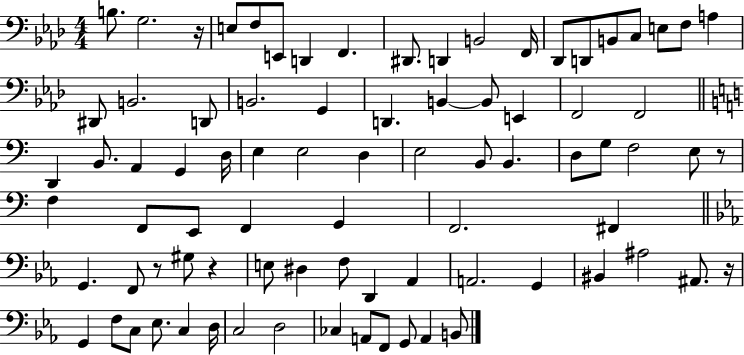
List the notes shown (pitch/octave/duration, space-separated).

B3/e. G3/h. R/s E3/e F3/e E2/e D2/q F2/q. D#2/e. D2/q B2/h F2/s Db2/e D2/e B2/e C3/e E3/e F3/e A3/q D#2/e B2/h. D2/e B2/h. G2/q D2/q. B2/q B2/e E2/q F2/h F2/h D2/q B2/e. A2/q G2/q D3/s E3/q E3/h D3/q E3/h B2/e B2/q. D3/e G3/e F3/h E3/e R/e F3/q F2/e E2/e F2/q G2/q F2/h. F#2/q G2/q. F2/e R/e G#3/e R/q E3/e D#3/q F3/e D2/q Ab2/q A2/h. G2/q B#2/q A#3/h A#2/e. R/s G2/q F3/e C3/e Eb3/e. C3/q D3/s C3/h D3/h Cb3/q A2/e F2/e G2/e A2/q B2/e